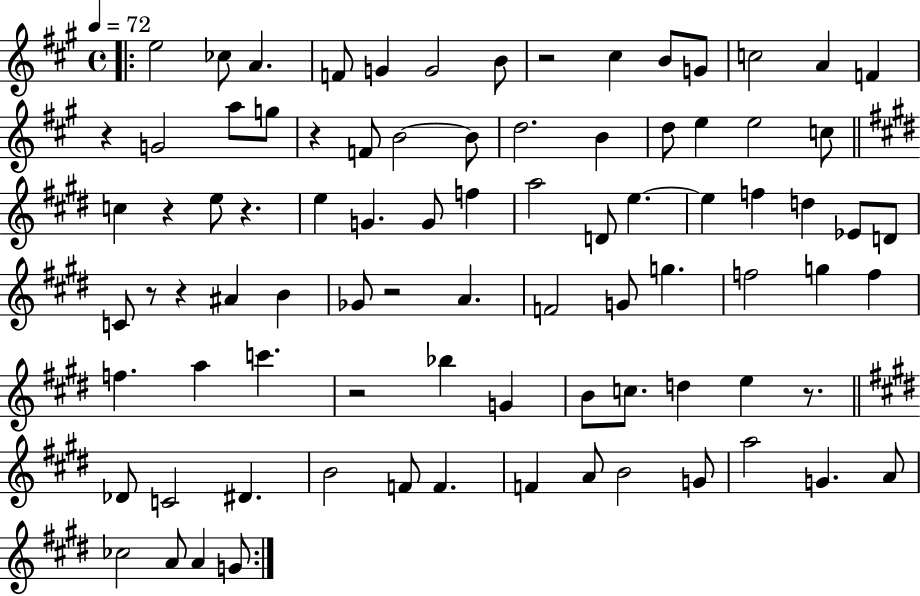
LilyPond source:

{
  \clef treble
  \time 4/4
  \defaultTimeSignature
  \key a \major
  \tempo 4 = 72
  \repeat volta 2 { \bar ".|:" e''2 ces''8 a'4. | f'8 g'4 g'2 b'8 | r2 cis''4 b'8 g'8 | c''2 a'4 f'4 | \break r4 g'2 a''8 g''8 | r4 f'8 b'2~ b'8 | d''2. b'4 | d''8 e''4 e''2 c''8 | \break \bar "||" \break \key e \major c''4 r4 e''8 r4. | e''4 g'4. g'8 f''4 | a''2 d'8 e''4.~ | e''4 f''4 d''4 ees'8 d'8 | \break c'8 r8 r4 ais'4 b'4 | ges'8 r2 a'4. | f'2 g'8 g''4. | f''2 g''4 f''4 | \break f''4. a''4 c'''4. | r2 bes''4 g'4 | b'8 c''8. d''4 e''4 r8. | \bar "||" \break \key e \major des'8 c'2 dis'4. | b'2 f'8 f'4. | f'4 a'8 b'2 g'8 | a''2 g'4. a'8 | \break ces''2 a'8 a'4 g'8 | }
}